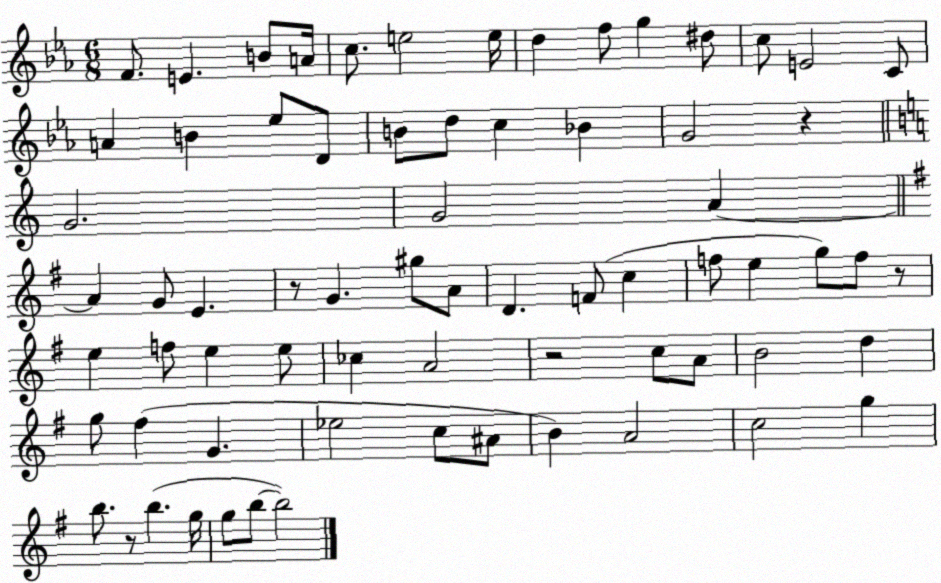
X:1
T:
M:6/8
L:1/8
K:Eb
F3/2 =E3 =B =A/2 | c3/2 =e4 =e/2 | d2 f g2 ^d | c =E4 C |
=A2 =B2 e D | =B d c2 _B2 | G4 z2 ||
K:Am
G6 | G4 A2- ||
K:G
A2 G E3 | z G3 ^g A | D3 (=F c2 | =f e2 g) =f z |
e2 =f e2 e | _c2 A4 | z4 c A | B4 d2 |
g (f2 G3 | _e4 c ^A | B2) A4 | c4 g2 |
b3/2 z (b3 g/2 | g b- b4) |]